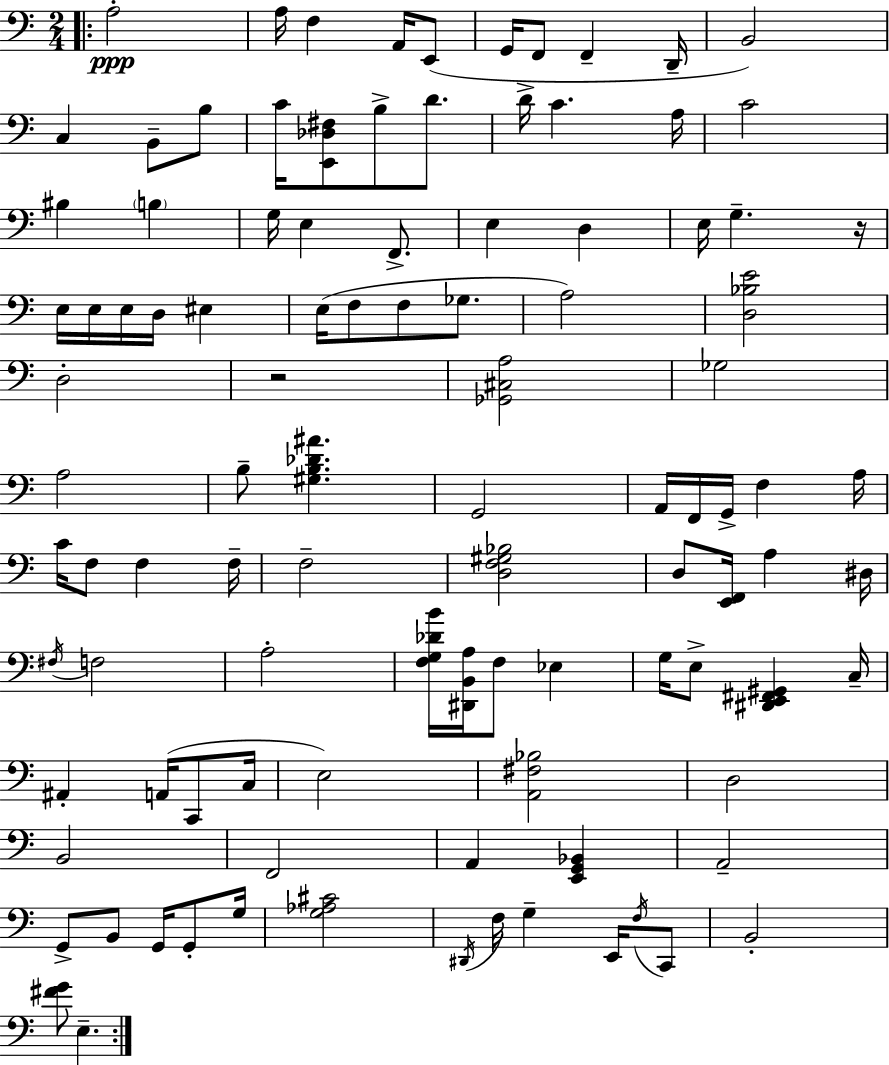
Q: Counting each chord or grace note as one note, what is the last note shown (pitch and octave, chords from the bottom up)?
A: E3